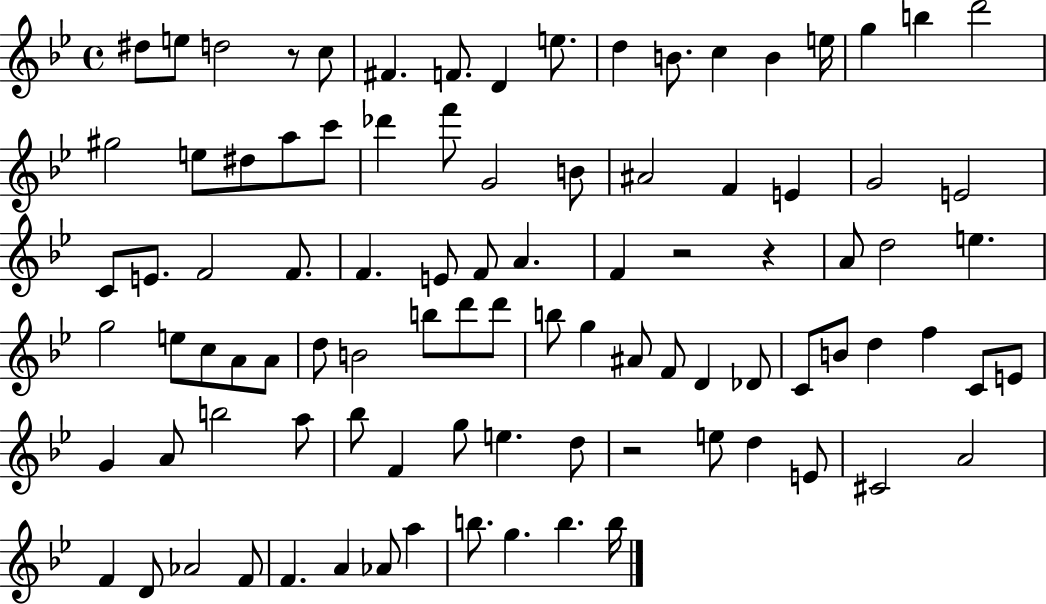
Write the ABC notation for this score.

X:1
T:
M:C
L:1/8
K:Bb
^d =e =d4 z c | ^F3 =F3/2 D2 =e3/2 | d2 =B3/2 c2 =B2 =e/2 | g2 =b2 d'4 |
^g4 =e ^d a c' | _d'2 f' G4 =B | ^A4 F2 =E2 | G4 =E4 |
C =E3/2 F4 F3/2 | F3 =E F A3 | F2 z4 z2 | A d4 =e3 |
g4 =e c A A | d =B4 =b d' d' | =b g2 ^A F D2 _D | C =B d2 f2 C =E |
G2 A =b4 a | b F2 g =e3 d | z4 =e d2 =E | ^C4 A4 |
F2 D _A4 F | F3 A2 _A =a2 | =b3/2 g3 =b3 =b/2 |]